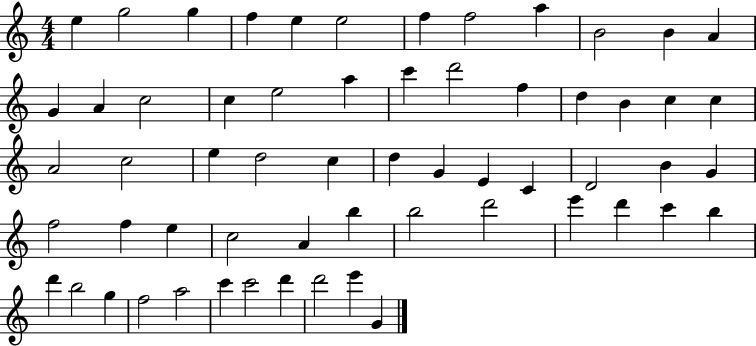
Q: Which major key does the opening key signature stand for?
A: C major